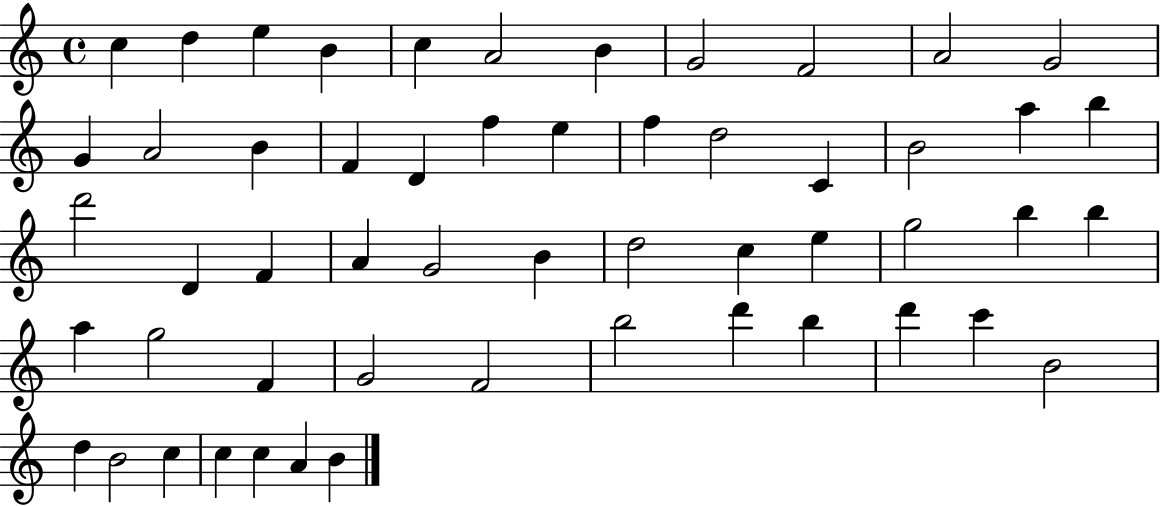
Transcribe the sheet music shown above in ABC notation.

X:1
T:
M:C
L:1/8
K:C
c2 d2 e2 B2 | c2 A4 B2 | G4 F4 | A4 G4 |
G2 A4 B2 | F2 D2 f2 e2 | f2 d4 C2 | B4 a2 b2 |
d'4 D2 F2 | A2 G4 B2 | d4 c2 e2 | g4 b2 b2 |
a2 g4 F2 | G4 F4 | b4 d'2 b2 | d'2 c'2 B4 |
d2 B4 c2 | c2 c2 A2 B2 |]